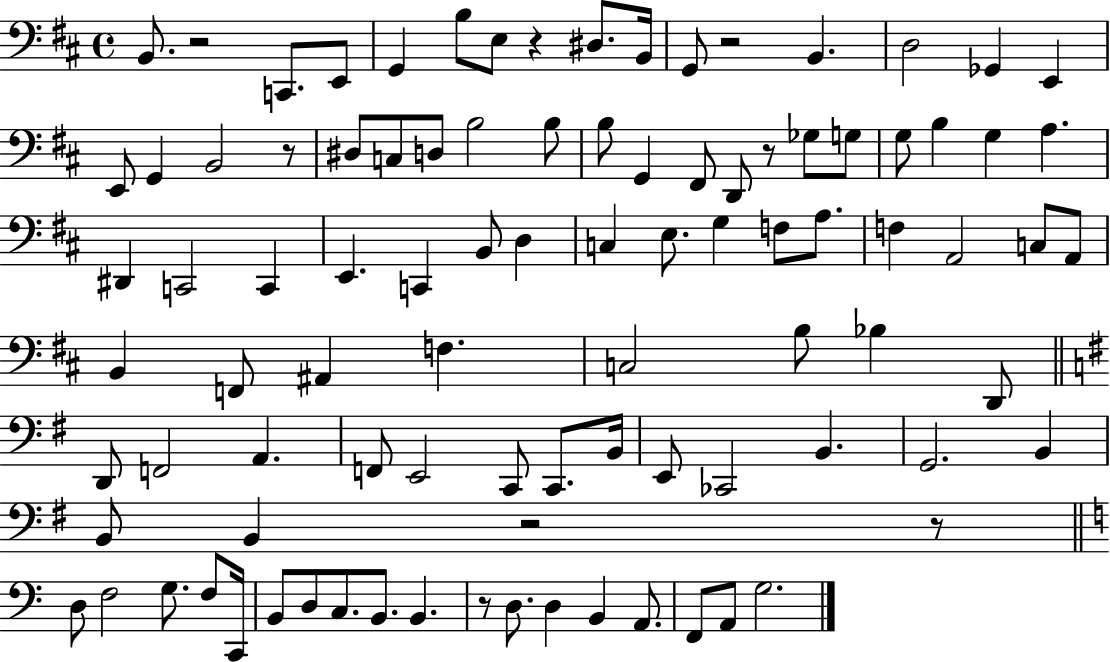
B2/e. R/h C2/e. E2/e G2/q B3/e E3/e R/q D#3/e. B2/s G2/e R/h B2/q. D3/h Gb2/q E2/q E2/e G2/q B2/h R/e D#3/e C3/e D3/e B3/h B3/e B3/e G2/q F#2/e D2/e R/e Gb3/e G3/e G3/e B3/q G3/q A3/q. D#2/q C2/h C2/q E2/q. C2/q B2/e D3/q C3/q E3/e. G3/q F3/e A3/e. F3/q A2/h C3/e A2/e B2/q F2/e A#2/q F3/q. C3/h B3/e Bb3/q D2/e D2/e F2/h A2/q. F2/e E2/h C2/e C2/e. B2/s E2/e Cb2/h B2/q. G2/h. B2/q B2/e B2/q R/h R/e D3/e F3/h G3/e. F3/e C2/s B2/e D3/e C3/e. B2/e. B2/q. R/e D3/e. D3/q B2/q A2/e. F2/e A2/e G3/h.